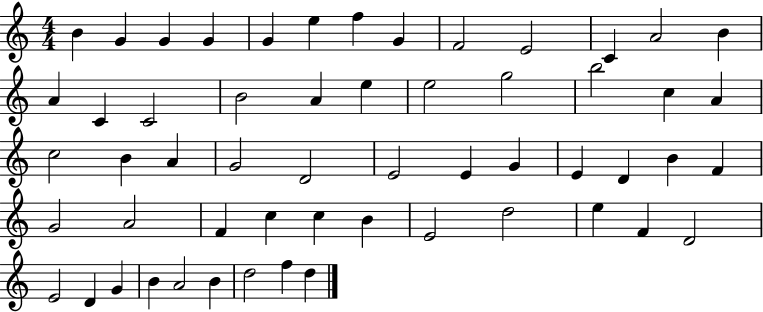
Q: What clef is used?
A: treble